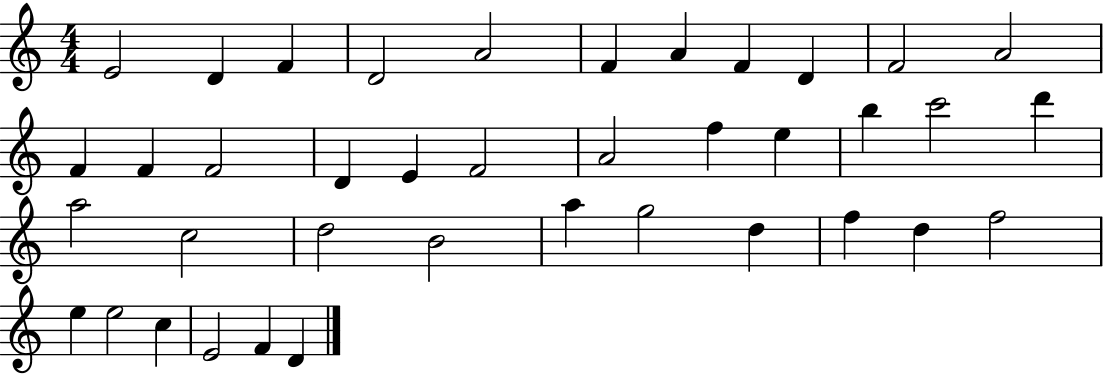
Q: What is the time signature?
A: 4/4